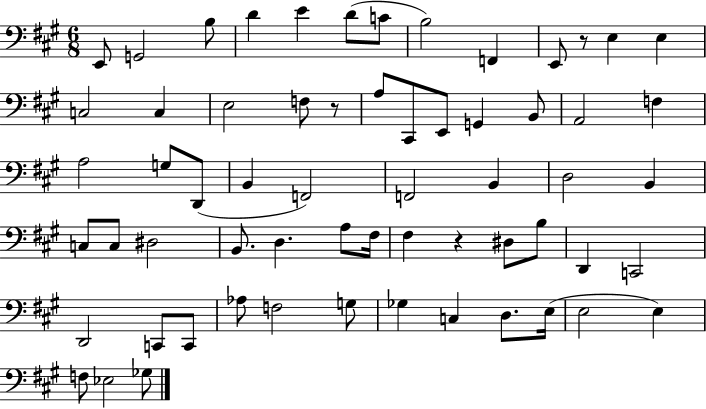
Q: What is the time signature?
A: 6/8